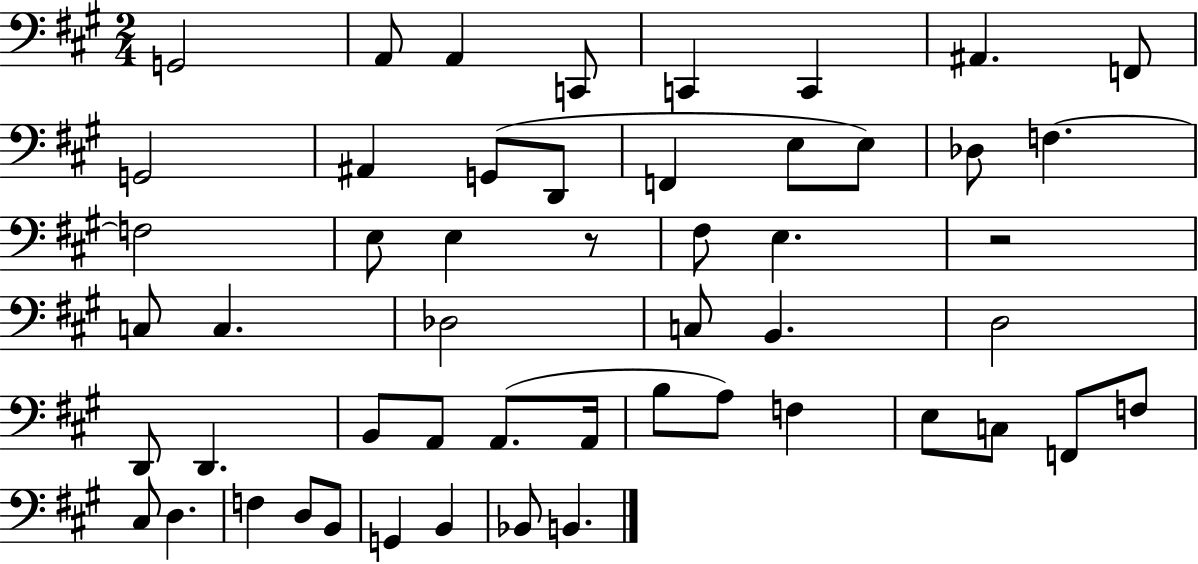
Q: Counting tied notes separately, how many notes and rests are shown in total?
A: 52